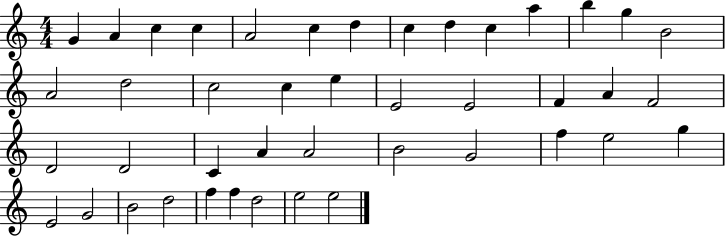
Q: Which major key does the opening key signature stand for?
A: C major